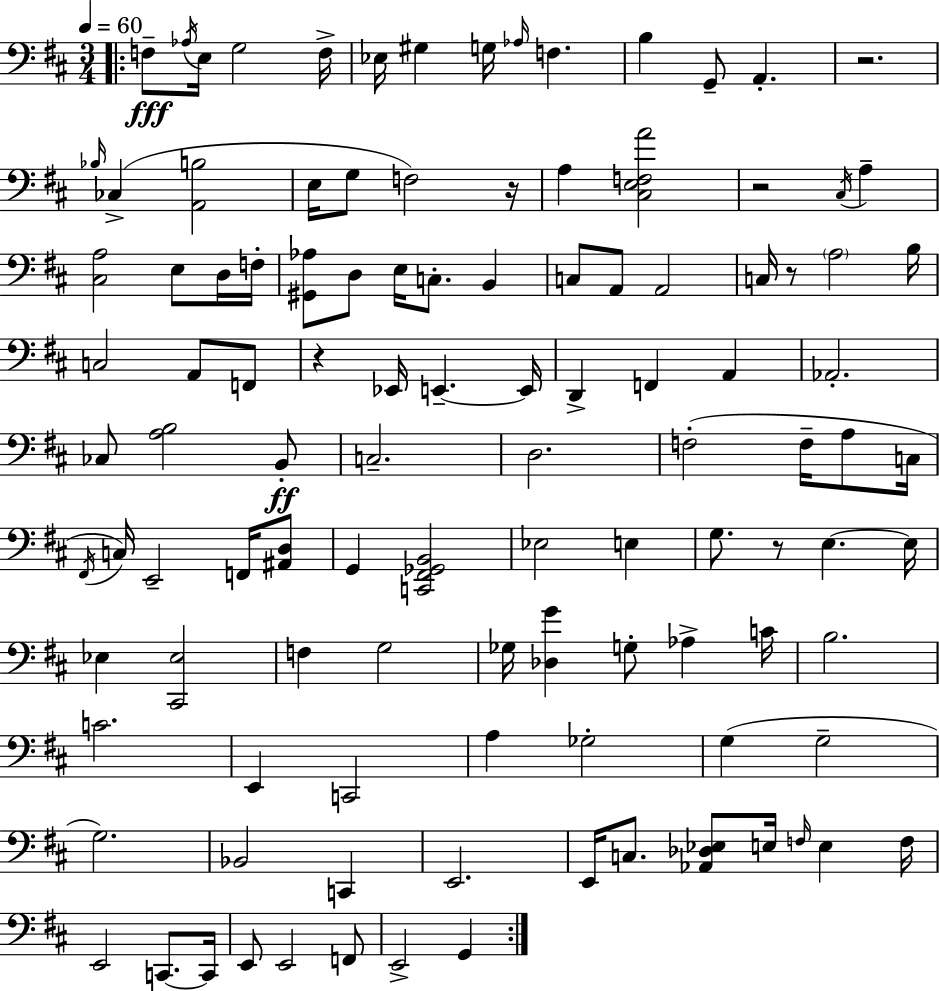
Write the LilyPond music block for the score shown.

{
  \clef bass
  \numericTimeSignature
  \time 3/4
  \key d \major
  \tempo 4 = 60
  \repeat volta 2 { \bar ".|:" f8--\fff \acciaccatura { aes16 } e16 g2 f16-> | ees16 gis4 g16 \grace { aes16 } f4. | b4 g,8-- a,4.-. | r2. | \break \grace { bes16 }( ces4-> <a, b>2 | e16 g8 f2) r16 | a4 <cis e f a'>2 | r2 \acciaccatura { cis16 } a4-- | \break <cis a>2 e8 d16 f16-. | <gis, aes>8 d8 e16 c8.-. b,4 | c8 a,8 a,2 | c16 r8 \parenthesize a2 b16 | \break c2 a,8 f,8 | r4 ees,16 e,4.--~ e,16 | d,4-> f,4 a,4 | aes,2.-. | \break ces8 <a b>2 b,8-.\ff | c2.-- | d2. | f2-.( f16-- a8 c16 | \break \acciaccatura { fis,16 } c16) e,2-- f,16 <ais, d>8 | g,4 <c, fis, ges, b,>2 | ees2 e4 | g8. r8 e4.~ e16 | \break ees4 <cis, ees>2 | f4 g2 | ges16 <des g'>4 g8-. aes4-> c'16 | b2. | \break c'2. | e,4 c,2 | a4 ges2-. | g4( g2-- | \break g2.) | bes,2 c,4 | e,2. | e,16 c8. <aes, des ees>8 e16 \grace { f16 } e4 f16 | \break e,2 c,8.~ c,16 | e,8 e,2 f,8 | e,2-> g,4 | }
}